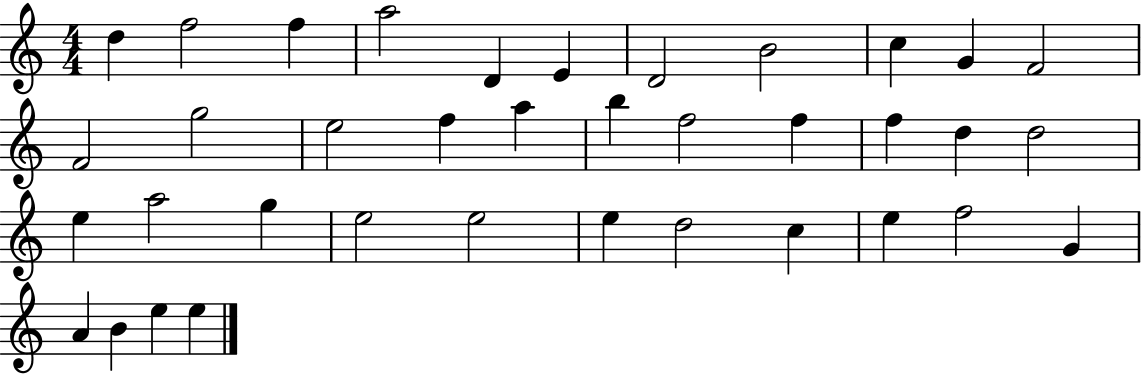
{
  \clef treble
  \numericTimeSignature
  \time 4/4
  \key c \major
  d''4 f''2 f''4 | a''2 d'4 e'4 | d'2 b'2 | c''4 g'4 f'2 | \break f'2 g''2 | e''2 f''4 a''4 | b''4 f''2 f''4 | f''4 d''4 d''2 | \break e''4 a''2 g''4 | e''2 e''2 | e''4 d''2 c''4 | e''4 f''2 g'4 | \break a'4 b'4 e''4 e''4 | \bar "|."
}